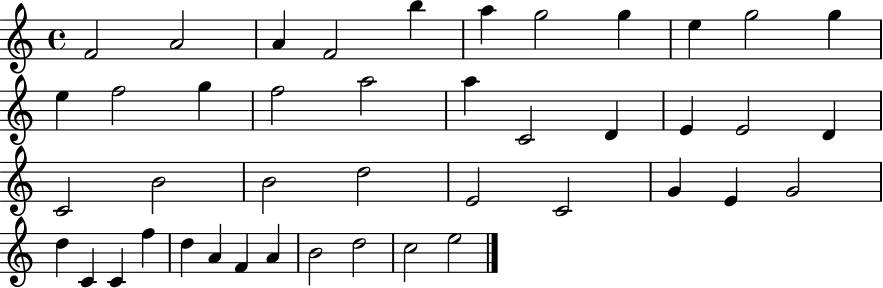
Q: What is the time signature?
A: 4/4